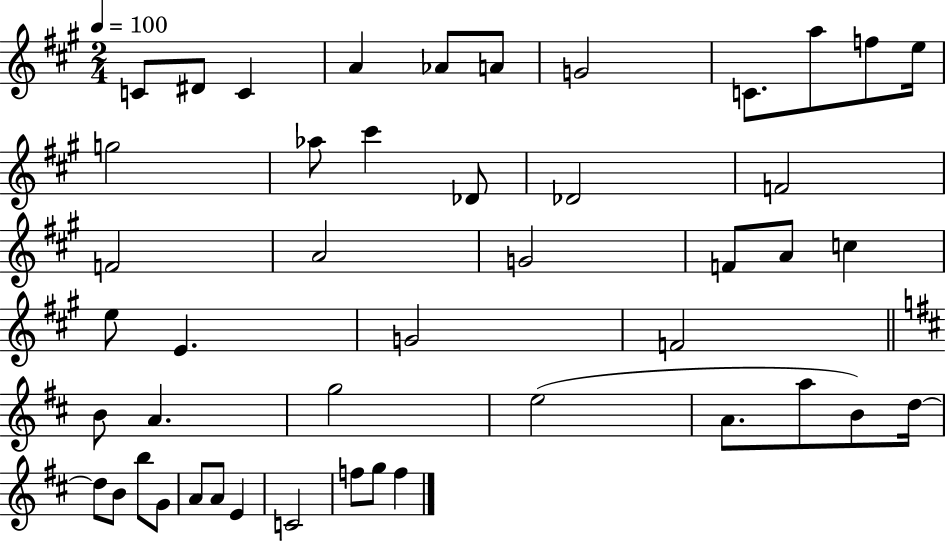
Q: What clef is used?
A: treble